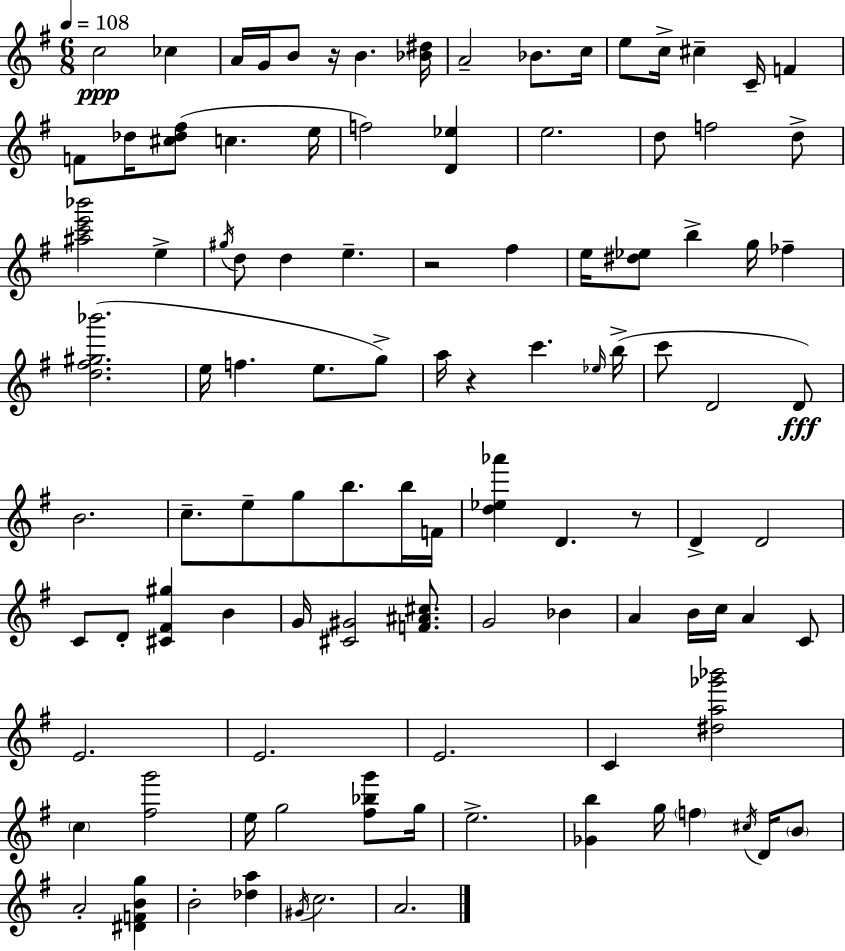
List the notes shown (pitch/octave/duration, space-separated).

C5/h Cb5/q A4/s G4/s B4/e R/s B4/q. [Bb4,D#5]/s A4/h Bb4/e. C5/s E5/e C5/s C#5/q C4/s F4/q F4/e Db5/s [C#5,Db5,F#5]/e C5/q. E5/s F5/h [D4,Eb5]/q E5/h. D5/e F5/h D5/e [A#5,C6,E6,Bb6]/h E5/q {G#5/s} D5/e D5/q E5/q. R/h F#5/q E5/s [D#5,Eb5]/e B5/q G5/s Fb5/q [D5,F#5,G#5,Bb6]/h. E5/s F5/q. E5/e. G5/e A5/s R/q C6/q. {Eb5/s} B5/s C6/e D4/h D4/e B4/h. C5/e. E5/e G5/e B5/e. B5/s F4/s [D5,Eb5,Ab6]/q D4/q. R/e D4/q D4/h C4/e D4/e [C#4,F#4,G#5]/q B4/q G4/s [C#4,G#4]/h [F4,A#4,C#5]/e. G4/h Bb4/q A4/q B4/s C5/s A4/q C4/e E4/h. E4/h. E4/h. C4/q [D#5,A5,Gb6,Bb6]/h C5/q [F#5,G6]/h E5/s G5/h [F#5,Bb5,G6]/e G5/s E5/h. [Gb4,B5]/q G5/s F5/q {C#5/s} D4/s B4/e A4/h [D#4,F4,B4,G5]/q B4/h [Db5,A5]/q {G#4/s} C5/h. A4/h.